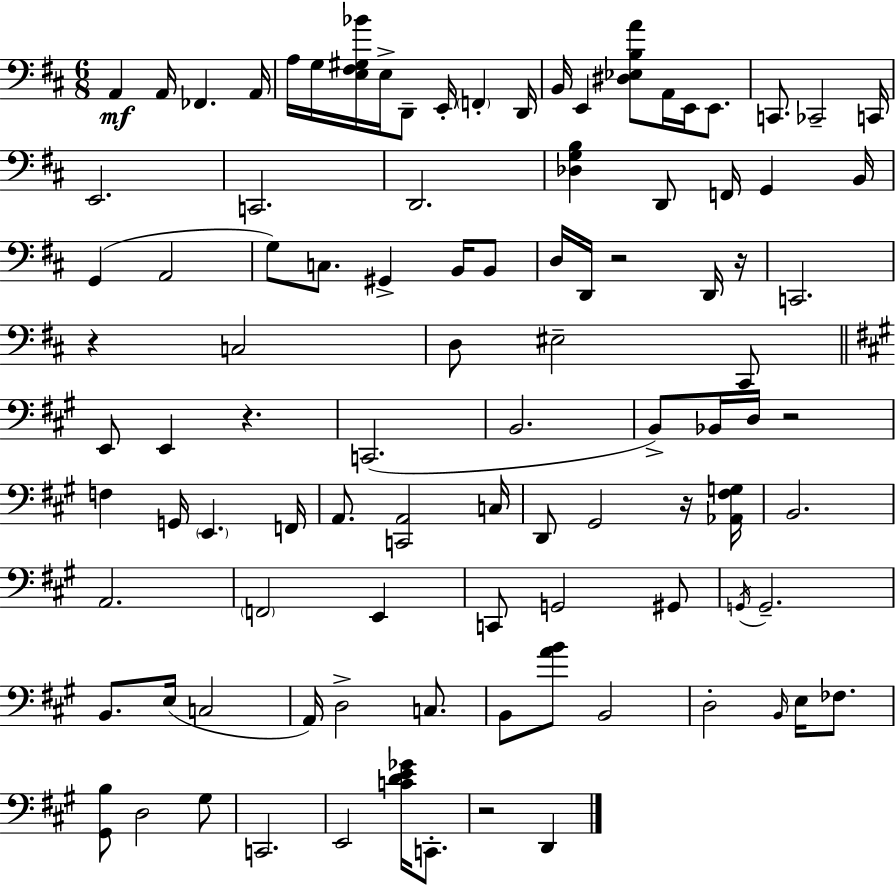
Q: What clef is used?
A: bass